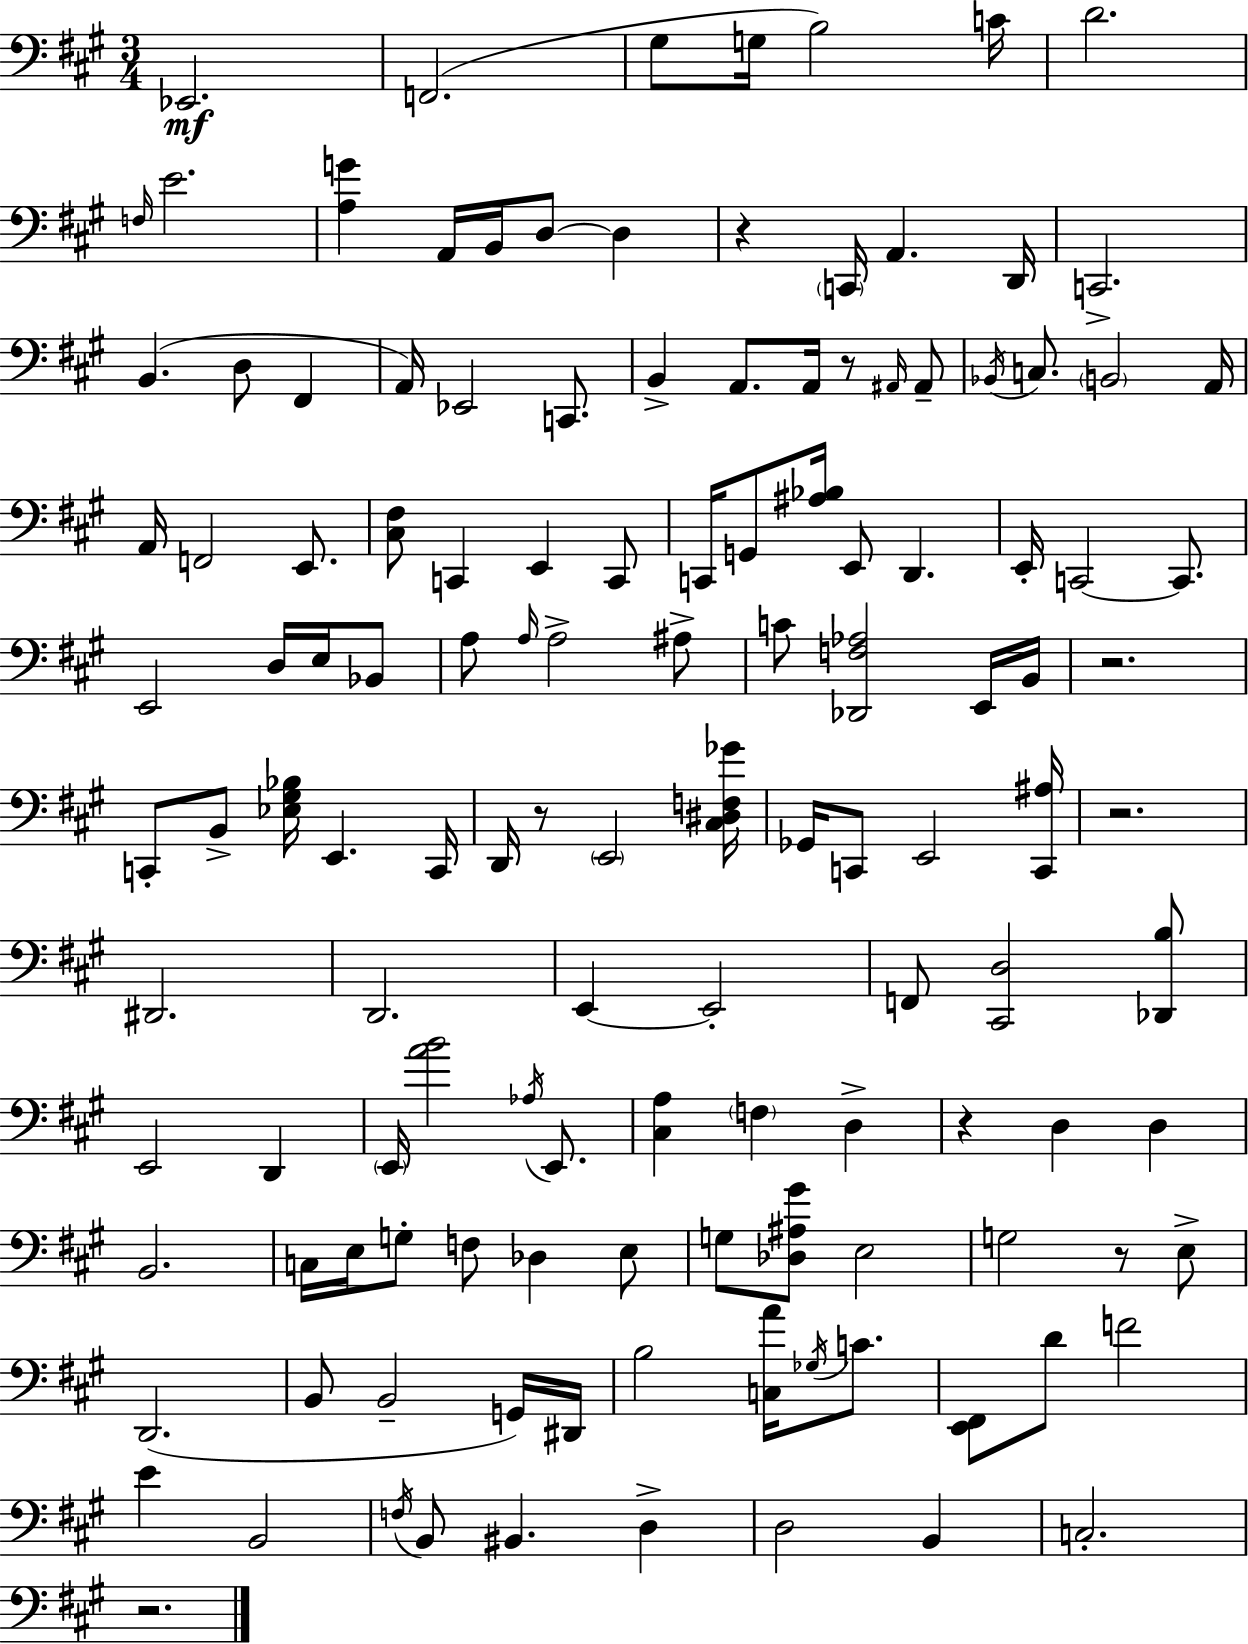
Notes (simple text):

Eb2/h. F2/h. G#3/e G3/s B3/h C4/s D4/h. {F3/s} E4/h. [A3,G4]/q A2/s B2/s D3/e D3/q R/q C2/s A2/q. D2/s C2/h. B2/q. D3/e F#2/q A2/s Eb2/h C2/e. B2/q A2/e. A2/s R/e {A#2/s} A#2/e {Bb2/s} C3/e. B2/h A2/s A2/s F2/h E2/e. [C#3,F#3]/e C2/q E2/q C2/e C2/s G2/e [A#3,Bb3]/s E2/e D2/q. E2/s C2/h C2/e. E2/h D3/s E3/s Bb2/e A3/e {A3/s} A3/h A#3/e C4/e [Db2,F3,Ab3]/h E2/s B2/s R/h. C2/e B2/e [Eb3,G#3,Bb3]/s E2/q. C2/s D2/s R/e E2/h [C#3,D#3,F3,Gb4]/s Gb2/s C2/e E2/h [C2,A#3]/s R/h. D#2/h. D2/h. E2/q E2/h F2/e [C#2,D3]/h [Db2,B3]/e E2/h D2/q E2/s [A4,B4]/h {Ab3/s} E2/e. [C#3,A3]/q F3/q D3/q R/q D3/q D3/q B2/h. C3/s E3/s G3/e F3/e Db3/q E3/e G3/e [Db3,A#3,G#4]/e E3/h G3/h R/e E3/e D2/h. B2/e B2/h G2/s D#2/s B3/h [C3,A4]/s {Gb3/s} C4/e. [E2,F#2]/e D4/e F4/h E4/q B2/h {F3/s} B2/e B#2/q. D3/q D3/h B2/q C3/h. R/h.